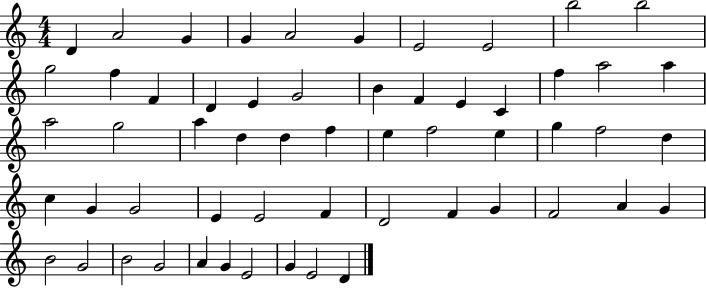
{
  \clef treble
  \numericTimeSignature
  \time 4/4
  \key c \major
  d'4 a'2 g'4 | g'4 a'2 g'4 | e'2 e'2 | b''2 b''2 | \break g''2 f''4 f'4 | d'4 e'4 g'2 | b'4 f'4 e'4 c'4 | f''4 a''2 a''4 | \break a''2 g''2 | a''4 d''4 d''4 f''4 | e''4 f''2 e''4 | g''4 f''2 d''4 | \break c''4 g'4 g'2 | e'4 e'2 f'4 | d'2 f'4 g'4 | f'2 a'4 g'4 | \break b'2 g'2 | b'2 g'2 | a'4 g'4 e'2 | g'4 e'2 d'4 | \break \bar "|."
}